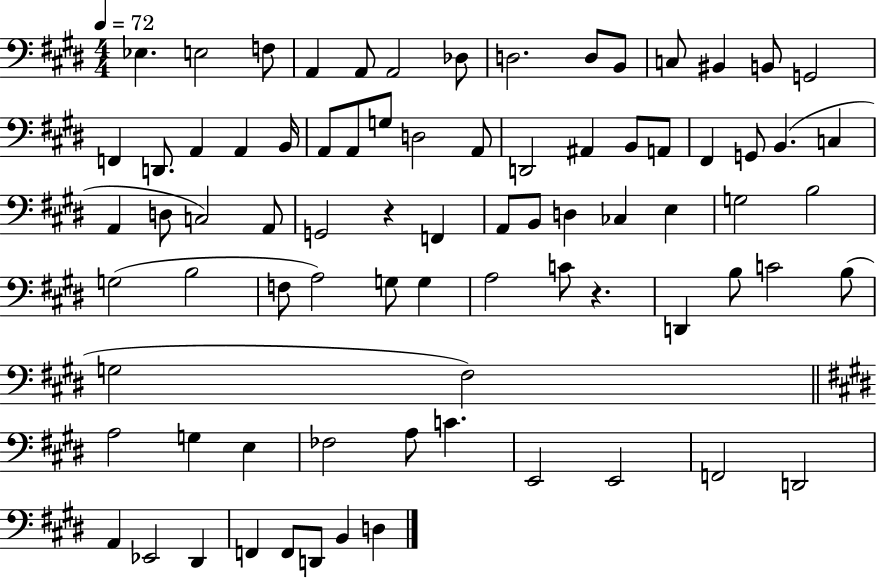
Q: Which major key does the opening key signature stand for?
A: E major